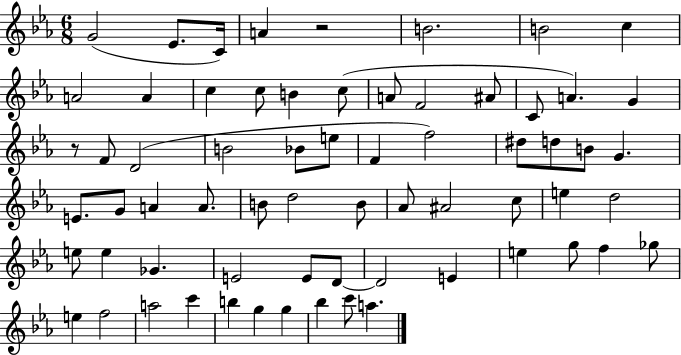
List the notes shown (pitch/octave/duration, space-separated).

G4/h Eb4/e. C4/s A4/q R/h B4/h. B4/h C5/q A4/h A4/q C5/q C5/e B4/q C5/e A4/e F4/h A#4/e C4/e A4/q. G4/q R/e F4/e D4/h B4/h Bb4/e E5/e F4/q F5/h D#5/e D5/e B4/e G4/q. E4/e. G4/e A4/q A4/e. B4/e D5/h B4/e Ab4/e A#4/h C5/e E5/q D5/h E5/e E5/q Gb4/q. E4/h E4/e D4/e D4/h E4/q E5/q G5/e F5/q Gb5/e E5/q F5/h A5/h C6/q B5/q G5/q G5/q Bb5/q C6/e A5/q.